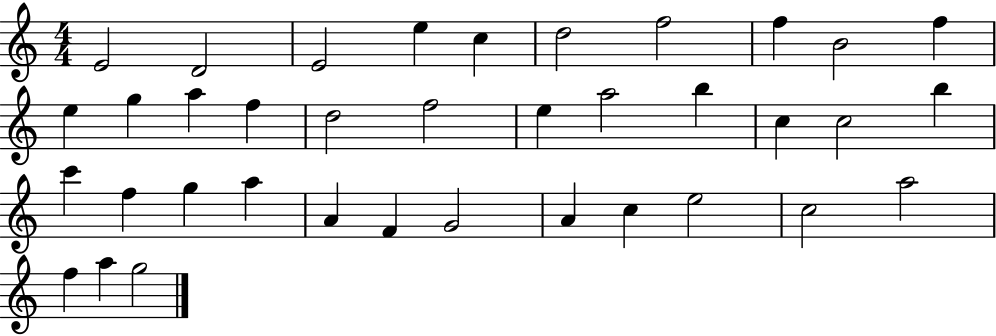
{
  \clef treble
  \numericTimeSignature
  \time 4/4
  \key c \major
  e'2 d'2 | e'2 e''4 c''4 | d''2 f''2 | f''4 b'2 f''4 | \break e''4 g''4 a''4 f''4 | d''2 f''2 | e''4 a''2 b''4 | c''4 c''2 b''4 | \break c'''4 f''4 g''4 a''4 | a'4 f'4 g'2 | a'4 c''4 e''2 | c''2 a''2 | \break f''4 a''4 g''2 | \bar "|."
}